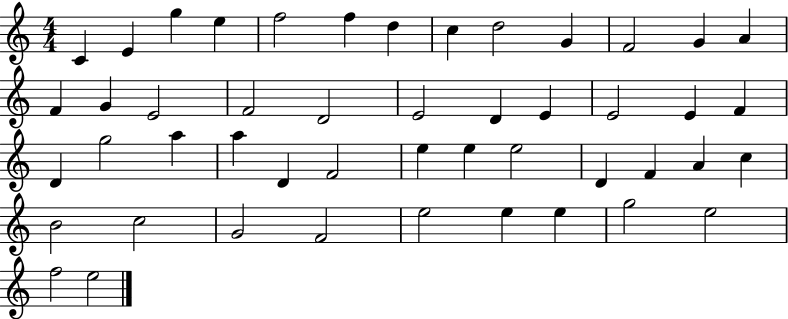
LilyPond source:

{
  \clef treble
  \numericTimeSignature
  \time 4/4
  \key c \major
  c'4 e'4 g''4 e''4 | f''2 f''4 d''4 | c''4 d''2 g'4 | f'2 g'4 a'4 | \break f'4 g'4 e'2 | f'2 d'2 | e'2 d'4 e'4 | e'2 e'4 f'4 | \break d'4 g''2 a''4 | a''4 d'4 f'2 | e''4 e''4 e''2 | d'4 f'4 a'4 c''4 | \break b'2 c''2 | g'2 f'2 | e''2 e''4 e''4 | g''2 e''2 | \break f''2 e''2 | \bar "|."
}